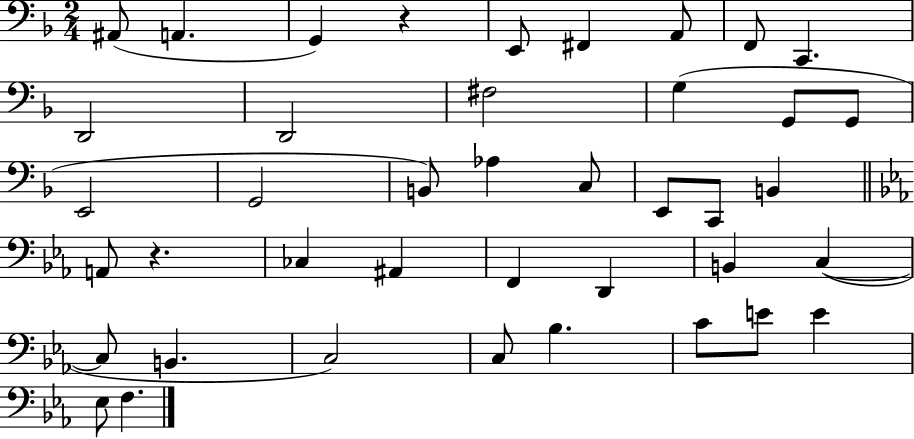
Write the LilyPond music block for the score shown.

{
  \clef bass
  \numericTimeSignature
  \time 2/4
  \key f \major
  ais,8( a,4. | g,4) r4 | e,8 fis,4 a,8 | f,8 c,4. | \break d,2 | d,2 | fis2 | g4( g,8 g,8 | \break e,2 | g,2 | b,8) aes4 c8 | e,8 c,8 b,4 | \break \bar "||" \break \key ees \major a,8 r4. | ces4 ais,4 | f,4 d,4 | b,4 c4~( | \break c8 b,4. | c2) | c8 bes4. | c'8 e'8 e'4 | \break ees8 f4. | \bar "|."
}